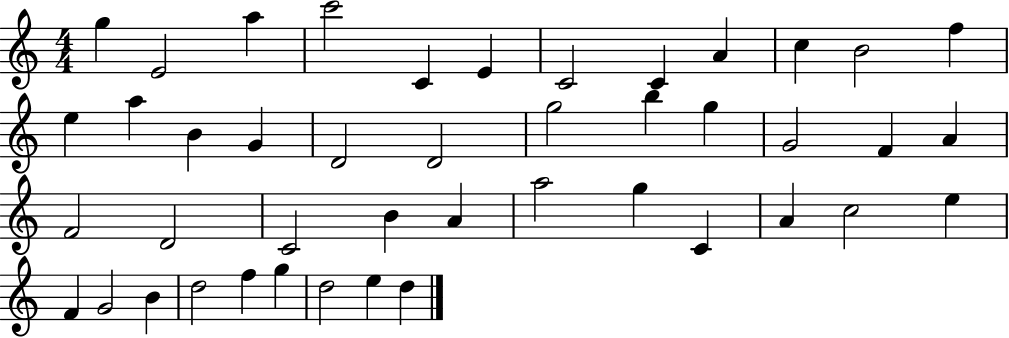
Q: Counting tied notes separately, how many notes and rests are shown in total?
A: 44